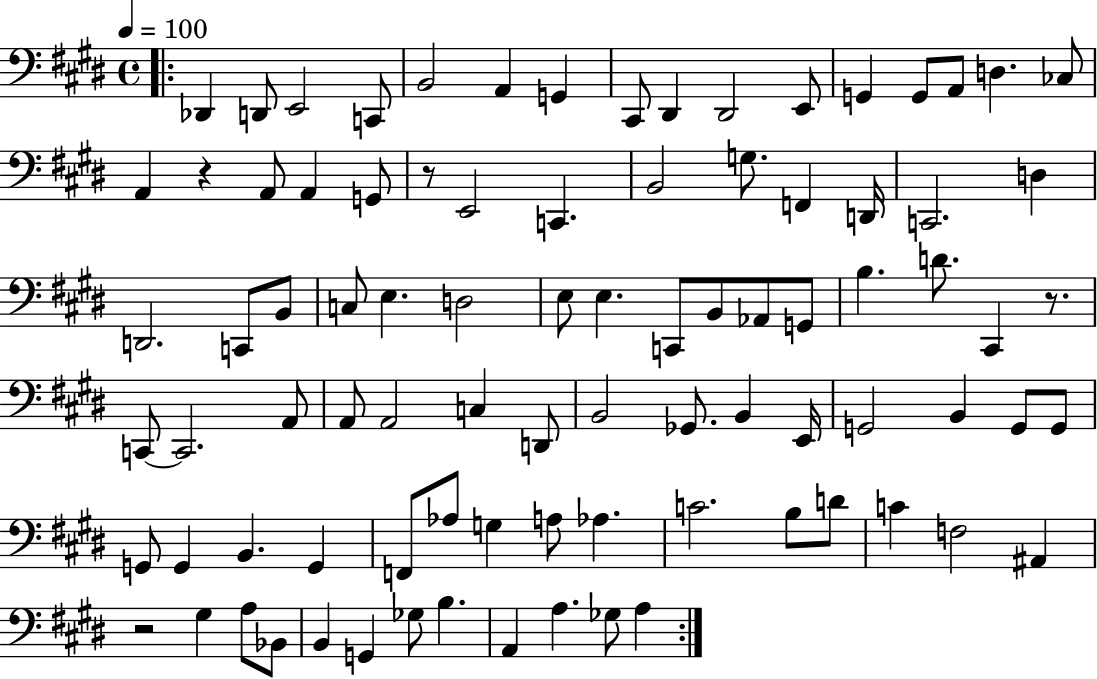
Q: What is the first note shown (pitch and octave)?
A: Db2